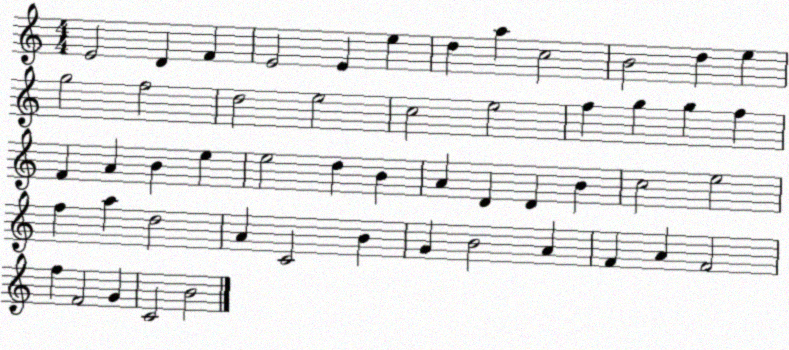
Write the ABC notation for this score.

X:1
T:
M:4/4
L:1/8
K:C
E4 D2 F2 | E4 E2 e2 | d2 a2 c4 | B4 d2 e2 |
g4 f4 | d4 e4 | c4 e4 | f2 g2 g2 f2 |
F2 A2 B2 e2 | e4 d2 B2 | A2 D2 D2 B2 | c4 e4 |
f2 a2 d4 | A2 C4 B2 | G2 B4 A2 | F2 A2 F4 |
f2 F4 G2 | C4 B4 |]